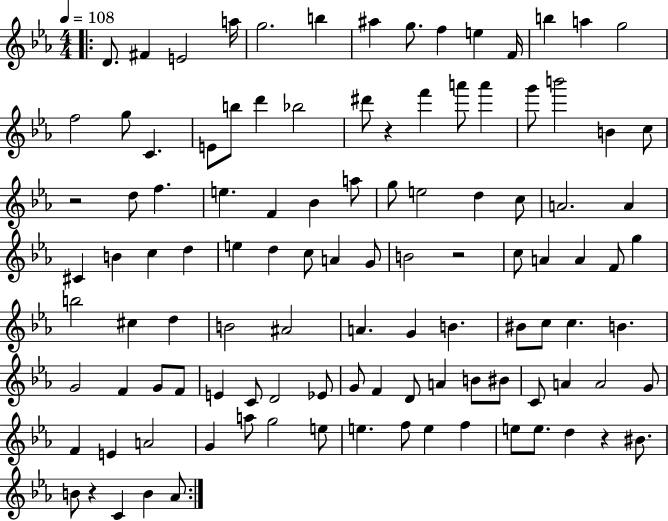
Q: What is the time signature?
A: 4/4